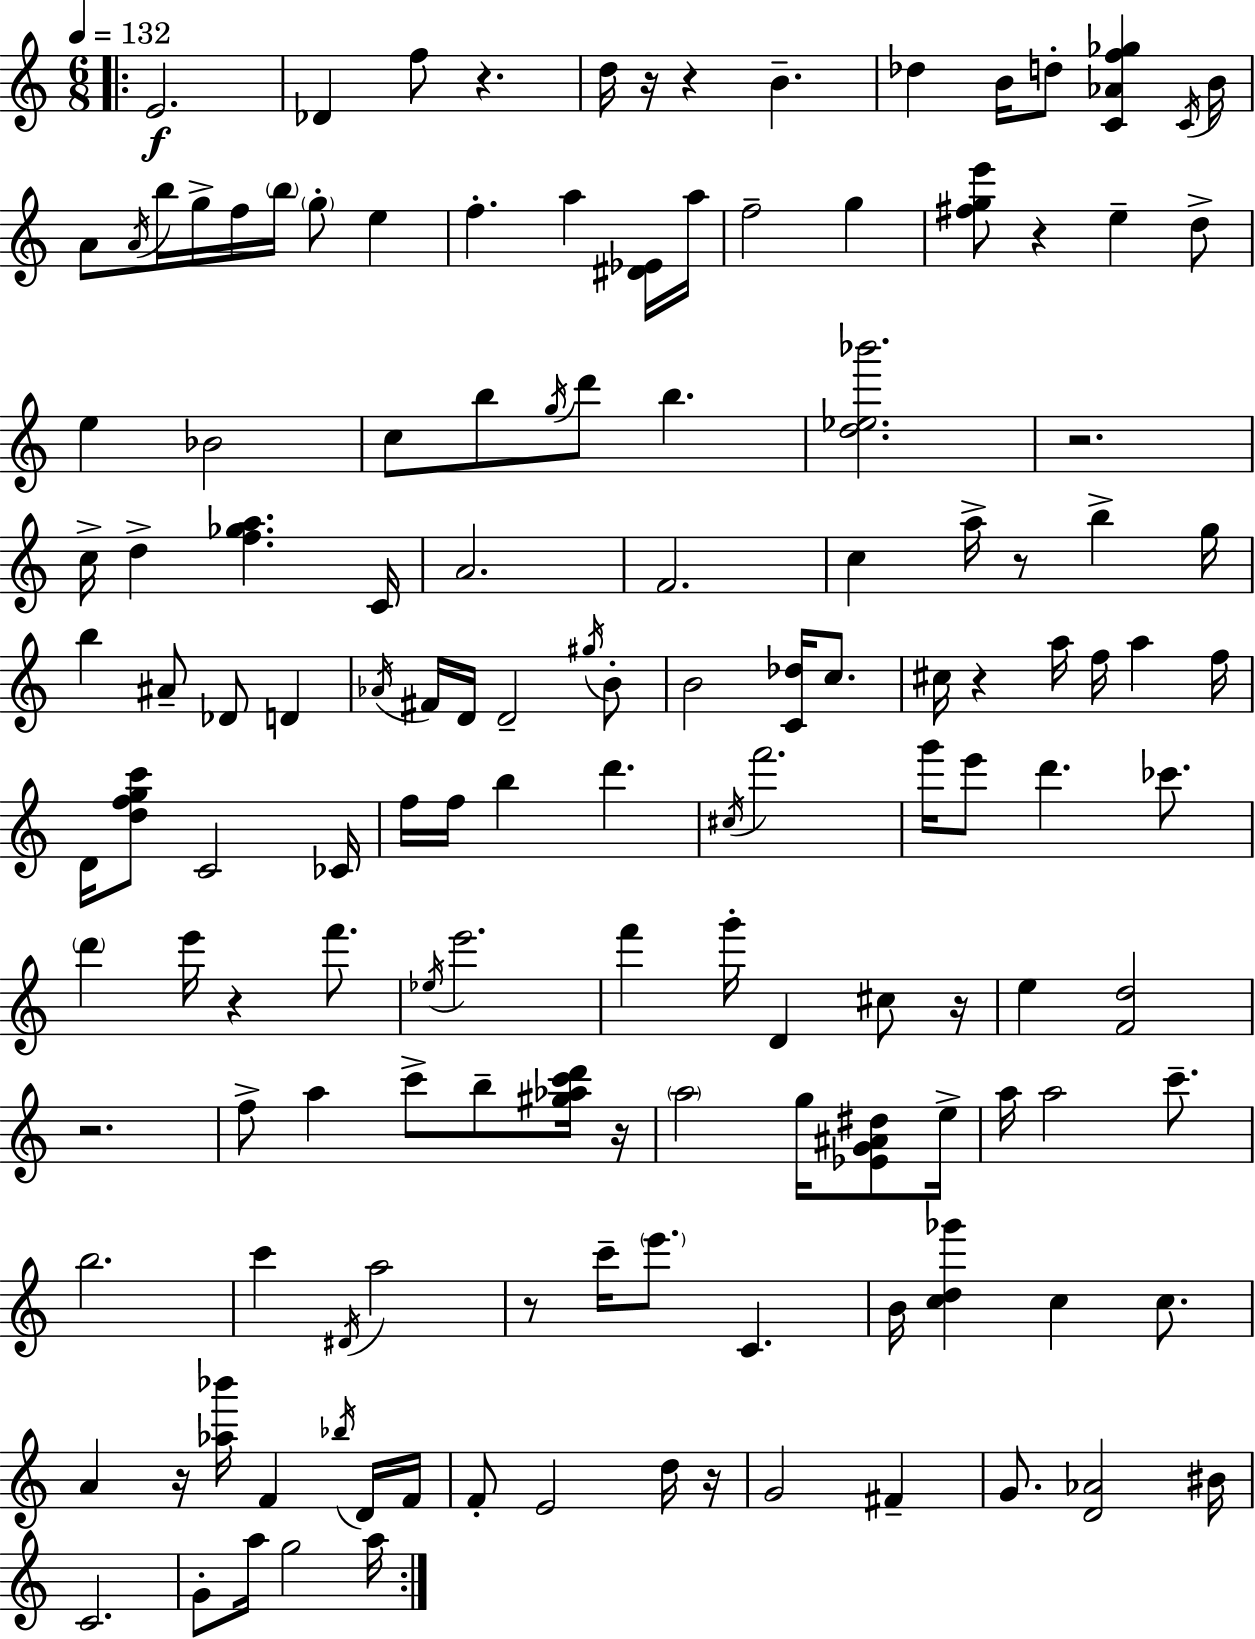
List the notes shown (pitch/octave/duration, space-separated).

E4/h. Db4/q F5/e R/q. D5/s R/s R/q B4/q. Db5/q B4/s D5/e [C4,Ab4,F5,Gb5]/q {C4/s} B4/s A4/e {A4/s} B5/s G5/s F5/s B5/s G5/e E5/q F5/q. A5/q [D#4,Eb4]/s A5/s F5/h G5/q [F#5,G5,E6]/e R/q E5/q D5/e E5/q Bb4/h C5/e B5/e {G5/s} D6/e B5/q. [D5,Eb5,Bb6]/h. R/h. C5/s D5/q [F5,Gb5,A5]/q. C4/s A4/h. F4/h. C5/q A5/s R/e B5/q G5/s B5/q A#4/e Db4/e D4/q {Ab4/s} F#4/s D4/s D4/h {G#5/s} B4/e B4/h [C4,Db5]/s C5/e. C#5/s R/q A5/s F5/s A5/q F5/s D4/s [D5,F5,G5,C6]/e C4/h Cb4/s F5/s F5/s B5/q D6/q. {C#5/s} F6/h. G6/s E6/e D6/q. Cb6/e. D6/q E6/s R/q F6/e. {Eb5/s} E6/h. F6/q G6/s D4/q C#5/e R/s E5/q [F4,D5]/h R/h. F5/e A5/q C6/e B5/e [G#5,Ab5,C6,D6]/s R/s A5/h G5/s [Eb4,G4,A#4,D#5]/e E5/s A5/s A5/h C6/e. B5/h. C6/q {D#4/s} A5/h R/e C6/s E6/e. C4/q. B4/s [C5,D5,Gb6]/q C5/q C5/e. A4/q R/s [Ab5,Bb6]/s F4/q {Bb5/s} D4/s F4/s F4/e E4/h D5/s R/s G4/h F#4/q G4/e. [D4,Ab4]/h B#4/s C4/h. G4/e A5/s G5/h A5/s